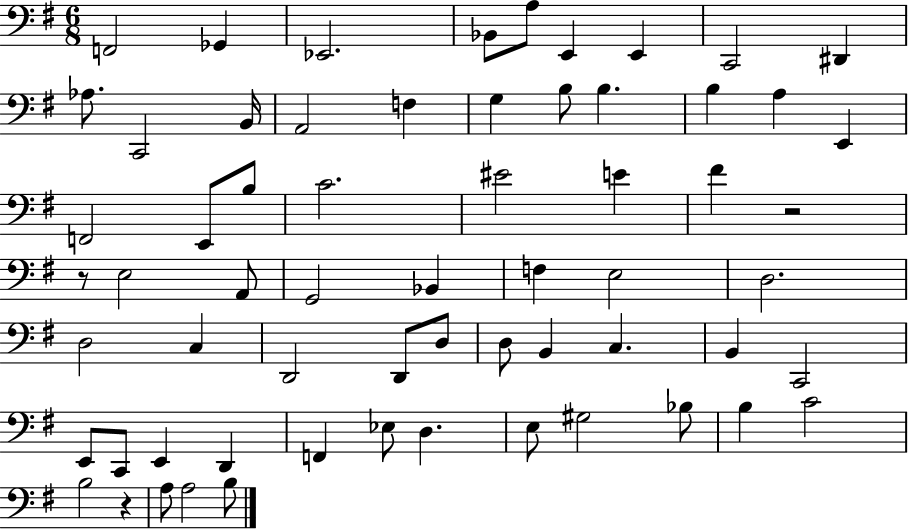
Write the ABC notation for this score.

X:1
T:
M:6/8
L:1/8
K:G clef=bass
=F,,4 _G,,2 | _E,,6 | _B,, A, E,,2 E,,2 | C,,4 ^D,,2 |
_A,3/2 C,,4 B,,/2 | A,,4 =F,2 | G,2 B, B,3 | B,2 A,2 E,,2 |
=F,,4 E,, B, | C6 | ^E4 =E2 | F2 z4 |
z E,4 A,, | G,,4 _B,,2 | =F,2 E,4 | D,6 |
D,4 C,2 | D,,4 D,, D, | D, B,,2 C,3 | B,,2 C,,4 |
E,, C,, E,,2 D,,2 | =F,,2 _E, D,3 | E, ^G,4 _B, | B,2 C4 |
B,4 z2 | A, A,4 B, |]